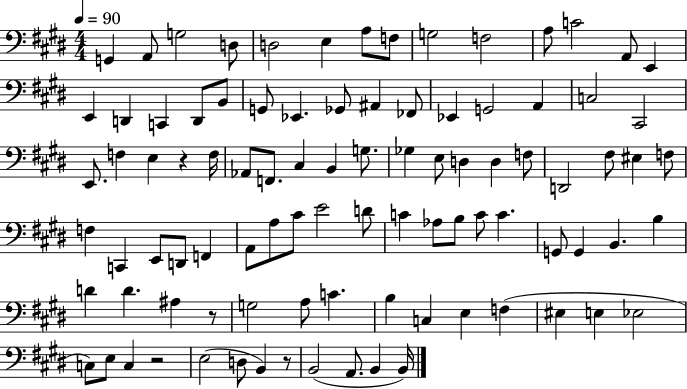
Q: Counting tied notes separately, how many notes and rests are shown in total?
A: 93